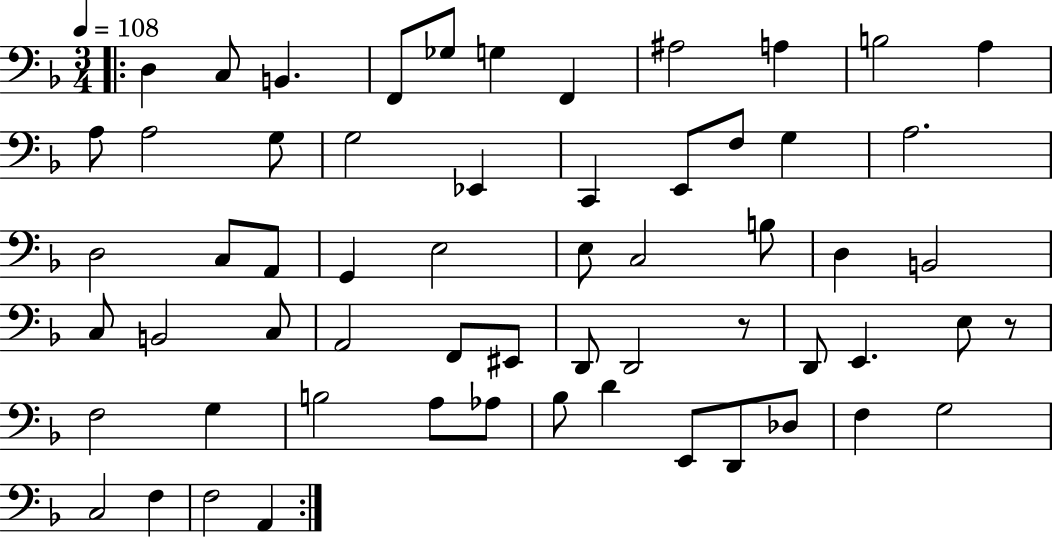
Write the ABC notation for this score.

X:1
T:
M:3/4
L:1/8
Q:1/4=108
K:F clef=bass
|: D,2 C, =B,,3 | F,, _G, =G,2 F,,2 | ^A,4 =A,2 | =B,4 A,2 |
A, A,4 G, | G,4 _E,,2 | C,,2 E,, F, G,2 | A,6 |
D,4 C, A,, | G,,2 E,4 | E, C,4 =B, | D,2 =B,,4 |
C, =B,,4 C, | A,,4 F,, ^E,, | D,, D,,4 z | D,, E,,3 E, z |
F,4 G,2 | =B,4 A, _A, | B, D2 E,, D,, _D, | F,2 G,4 |
C,4 F,2 | F,4 A,,2 :|